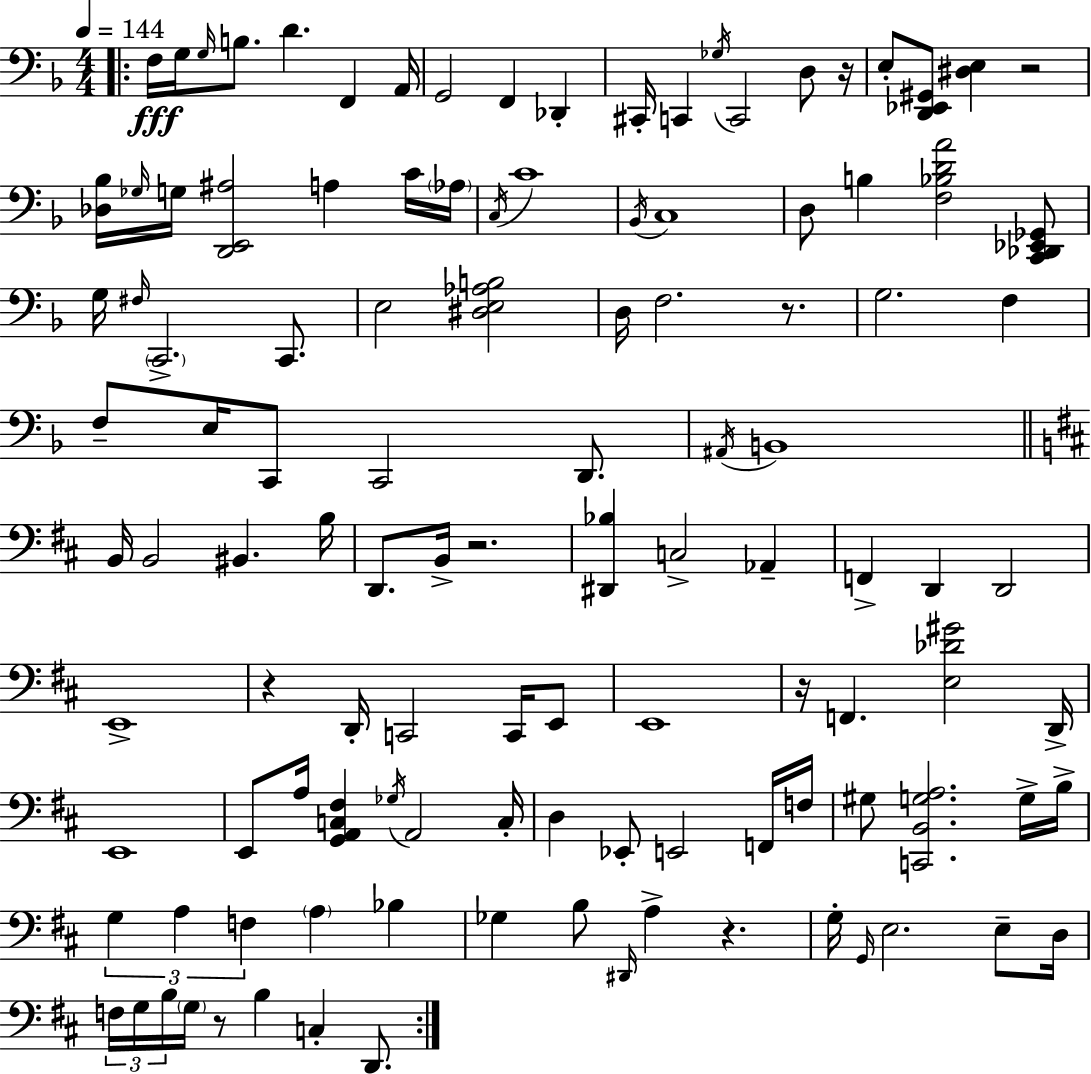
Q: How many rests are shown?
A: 8